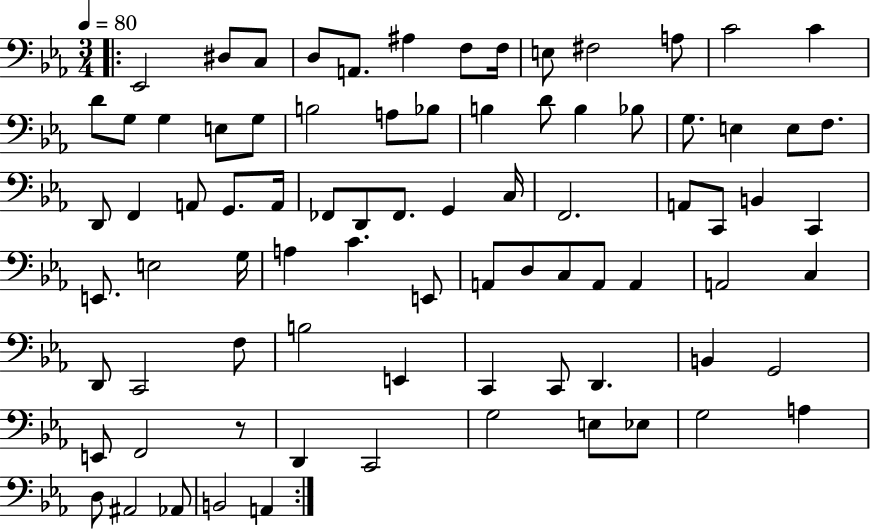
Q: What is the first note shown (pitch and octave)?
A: Eb2